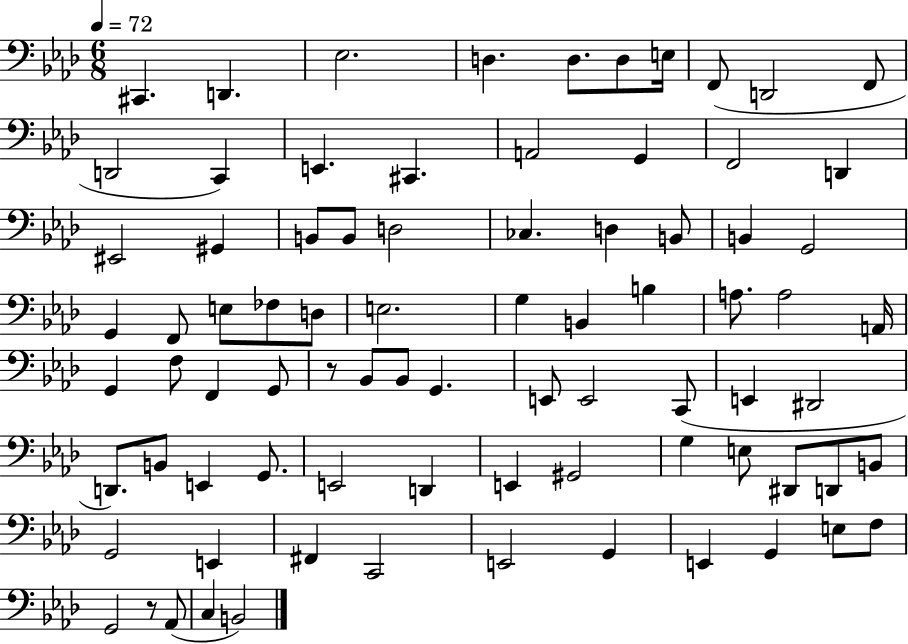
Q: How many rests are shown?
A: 2